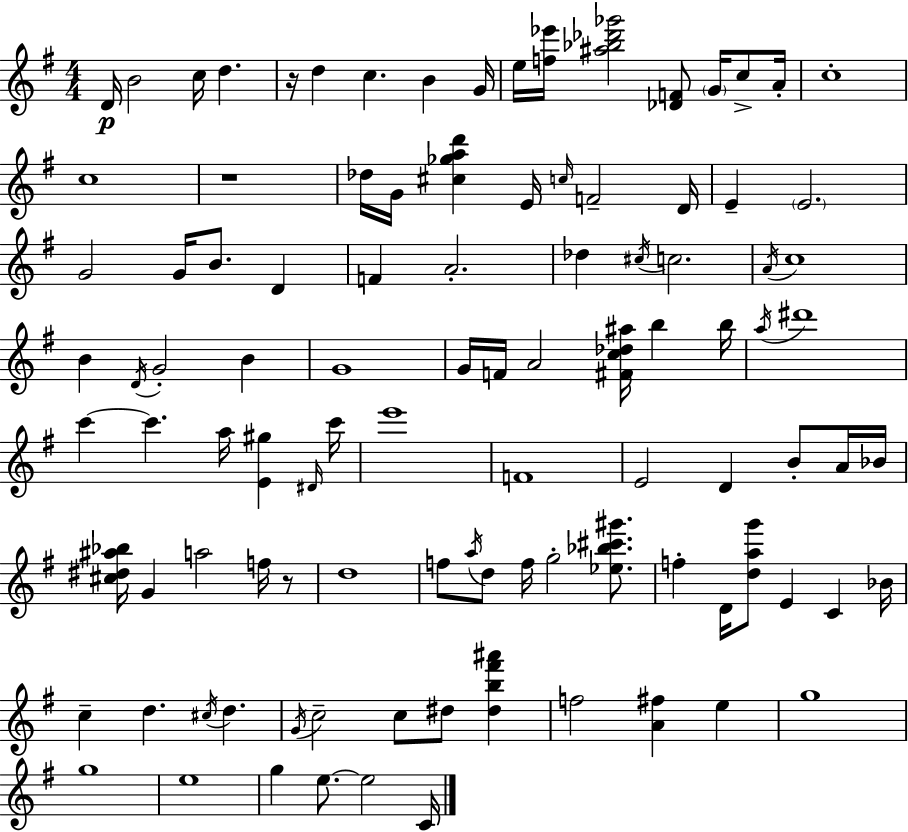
{
  \clef treble
  \numericTimeSignature
  \time 4/4
  \key g \major
  d'16\p b'2 c''16 d''4. | r16 d''4 c''4. b'4 g'16 | e''16 <f'' ees'''>16 <ais'' bes'' des''' ges'''>2 <des' f'>8 \parenthesize g'16 c''8-> a'16-. | c''1-. | \break c''1 | r1 | des''16 g'16 <cis'' ges'' a'' d'''>4 e'16 \grace { c''16 } f'2-- d'16 | e'4-- \parenthesize e'2. | \break g'2 g'16 b'8. d'4 | f'4 a'2.-. | des''4 \acciaccatura { cis''16 } c''2. | \acciaccatura { a'16 } c''1 | \break b'4 \acciaccatura { d'16 } g'2-. b'4 | g'1 | g'16 f'16 a'2 <fis' c'' des'' ais''>16 b''4 b''16 | \acciaccatura { a''16 } dis'''1 | \break c'''4~ c'''4. a''16 <e' gis''>4 \grace { dis'16 } c'''16 | e'''1 | f'1 | e'2 d'4 b'8-. a'16 bes'16 | \break <cis'' dis'' ais'' bes''>16 g'4 a''2 f''16 r8 | d''1 | f''8 \acciaccatura { a''16 } d''8 f''16 g''2-. <ees'' bes'' cis''' gis'''>8. | f''4-. d'16 <d'' a'' g'''>8 e'4 c'4 bes'16 | \break c''4-- d''4. \acciaccatura { cis''16 } d''4. | \acciaccatura { g'16 } c''2-- c''8 dis''8 <dis'' b'' fis''' ais'''>4 | f''2 <a' fis''>4 e''4 | g''1 | \break g''1 | e''1 | g''4 e''8.~ e''2 c'16 | \bar "|."
}